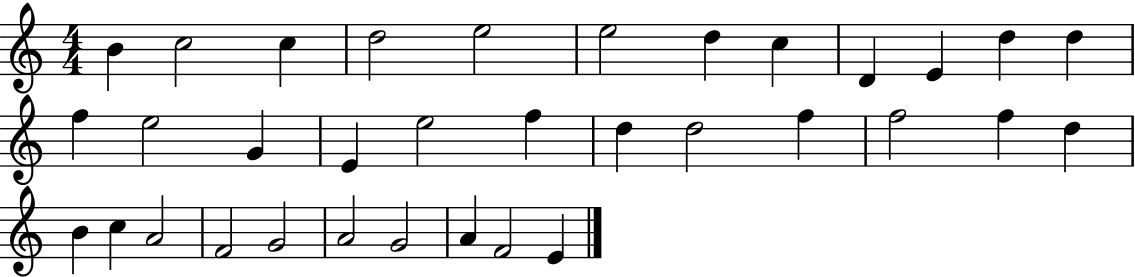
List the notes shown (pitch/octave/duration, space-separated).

B4/q C5/h C5/q D5/h E5/h E5/h D5/q C5/q D4/q E4/q D5/q D5/q F5/q E5/h G4/q E4/q E5/h F5/q D5/q D5/h F5/q F5/h F5/q D5/q B4/q C5/q A4/h F4/h G4/h A4/h G4/h A4/q F4/h E4/q